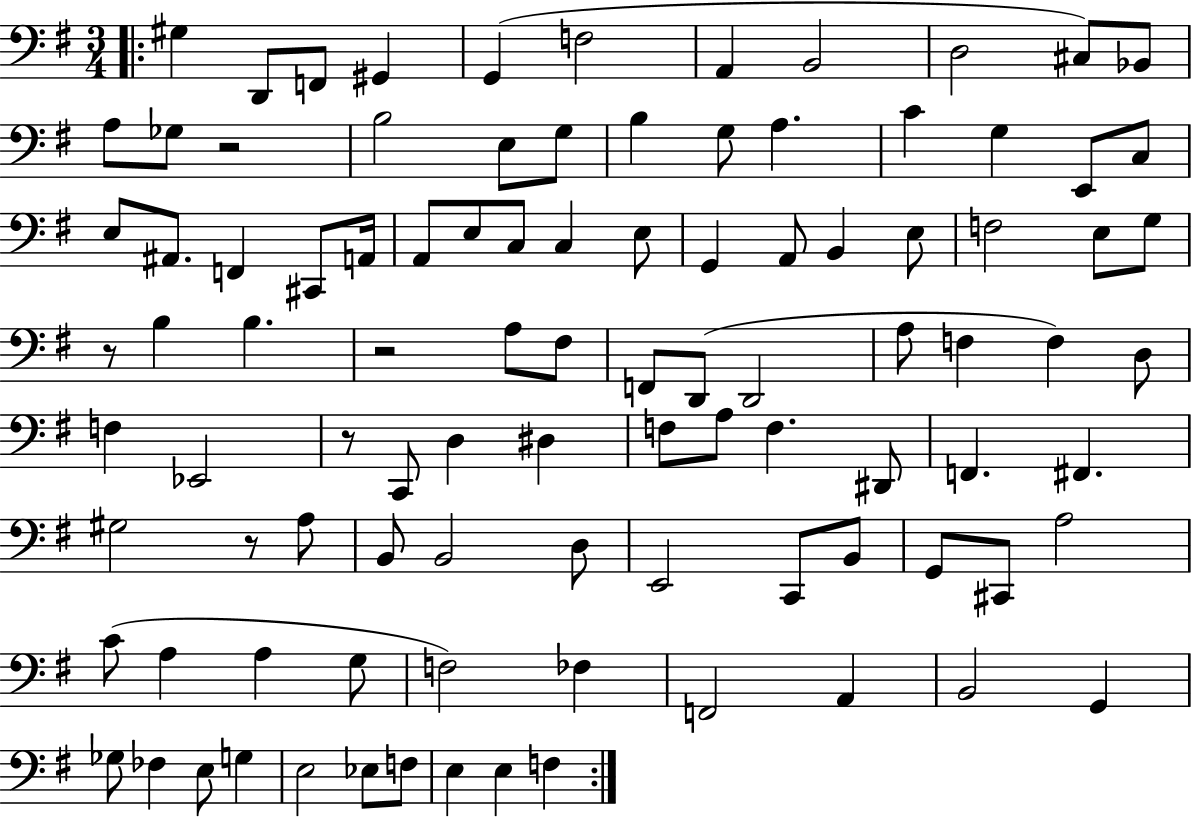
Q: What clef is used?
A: bass